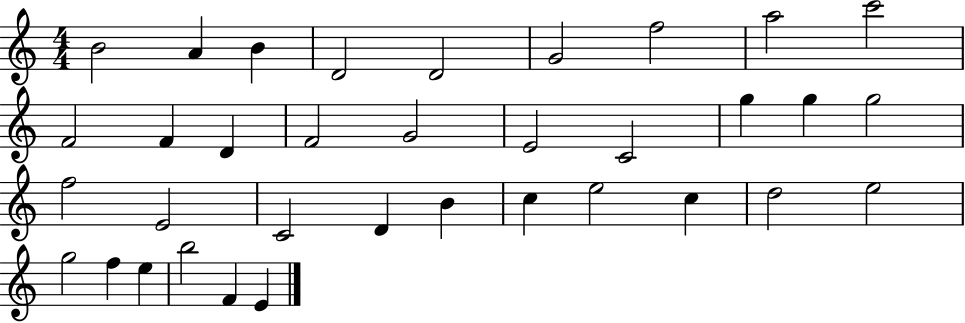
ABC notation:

X:1
T:
M:4/4
L:1/8
K:C
B4 A2 B2 | D4 D4 | G4 f4 | a4 c'4 |
F4 F2 D2 | F4 G4 | E4 C4 | g2 g2 g4 |
f4 E4 | C4 D2 B2 | c2 e4 c2 | d4 e4 |
g4 f2 e2 | b4 F2 E2 |]